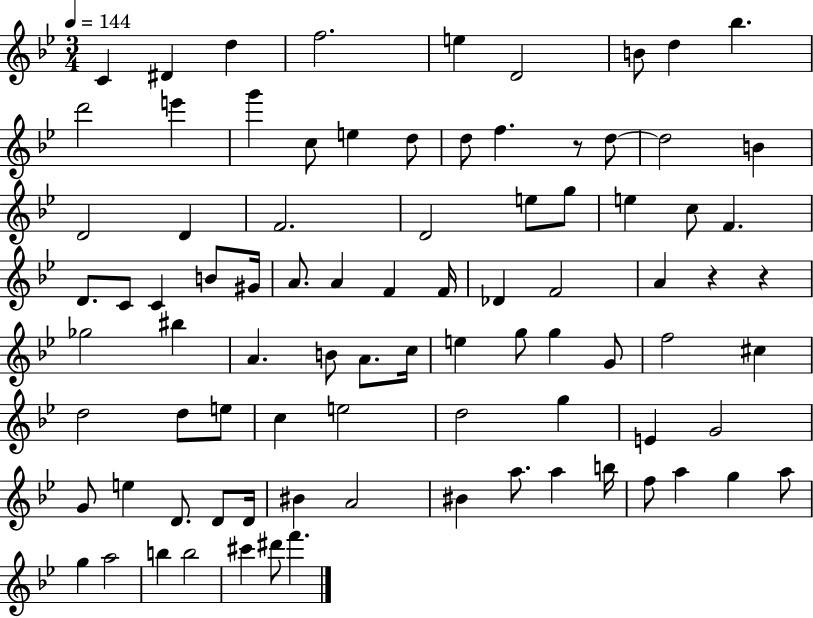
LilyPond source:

{
  \clef treble
  \numericTimeSignature
  \time 3/4
  \key bes \major
  \tempo 4 = 144
  c'4 dis'4 d''4 | f''2. | e''4 d'2 | b'8 d''4 bes''4. | \break d'''2 e'''4 | g'''4 c''8 e''4 d''8 | d''8 f''4. r8 d''8~ | d''2 b'4 | \break d'2 d'4 | f'2. | d'2 e''8 g''8 | e''4 c''8 f'4. | \break d'8. c'8 c'4 b'8 gis'16 | a'8. a'4 f'4 f'16 | des'4 f'2 | a'4 r4 r4 | \break ges''2 bis''4 | a'4. b'8 a'8. c''16 | e''4 g''8 g''4 g'8 | f''2 cis''4 | \break d''2 d''8 e''8 | c''4 e''2 | d''2 g''4 | e'4 g'2 | \break g'8 e''4 d'8. d'8 d'16 | bis'4 a'2 | bis'4 a''8. a''4 b''16 | f''8 a''4 g''4 a''8 | \break g''4 a''2 | b''4 b''2 | cis'''4 dis'''8 f'''4. | \bar "|."
}